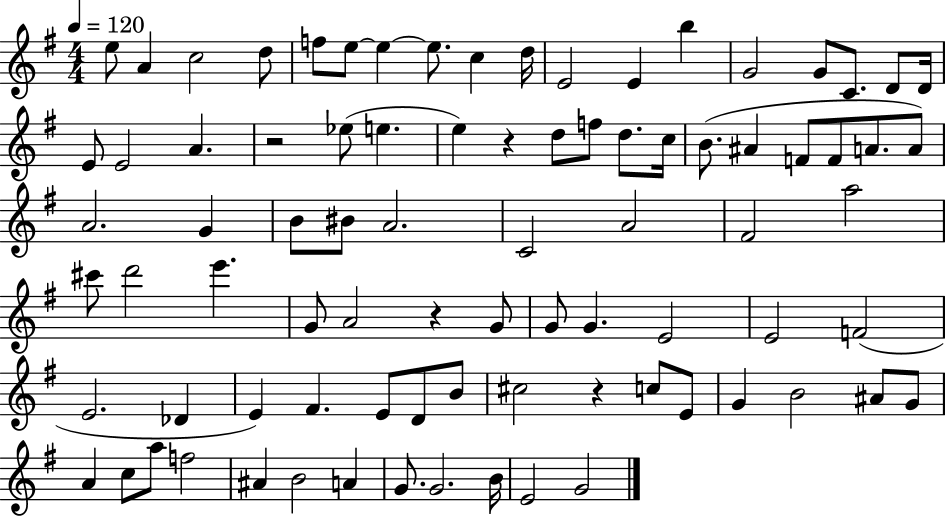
X:1
T:
M:4/4
L:1/8
Q:1/4=120
K:G
e A2 c4 d | =f e- e2- e3/2 c2 d/2 | E4 E2 b2 | G4 G C3/2 D D/2 |
E E4 A3 | z4 (_e =e3 | e2) z2 d =f d3/2 c/2 | (B3/2 ^A2 =F =F =A3/2 =A) |
A6 G2 | B ^B A6 | C4 A4 | F4 a4 |
^c' d'4 e'3 | G A4 z2 G | G G3 E4 | E4 (=F4 |
E6 _D2 | E2) F3 E D B | ^c4 z2 =c E | G2 B4 ^A G |
A2 c a =f4 | ^A2 B4 =A2 | G3/2 G6 B/2 | E4 G4 |]